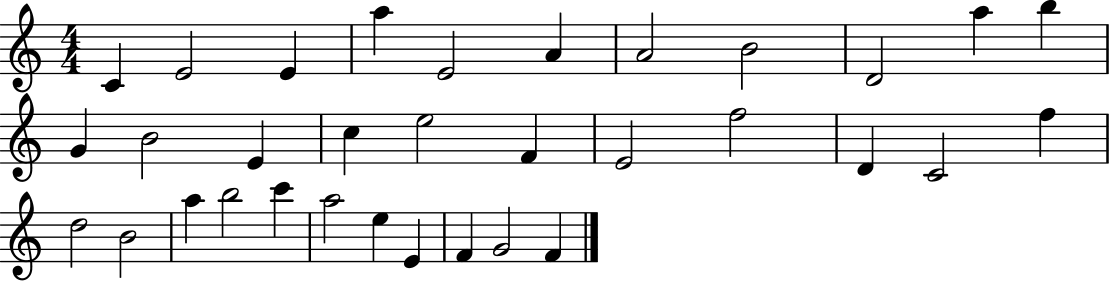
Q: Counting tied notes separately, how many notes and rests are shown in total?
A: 33